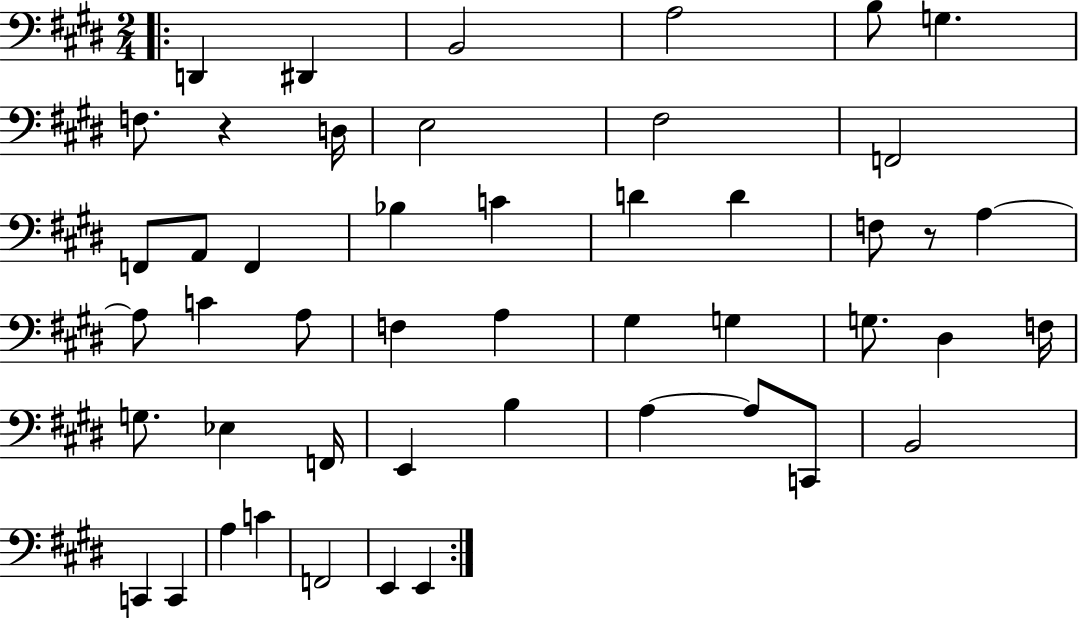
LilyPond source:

{
  \clef bass
  \numericTimeSignature
  \time 2/4
  \key e \major
  \repeat volta 2 { \bar ".|:" d,4 dis,4 | b,2 | a2 | b8 g4. | \break f8. r4 d16 | e2 | fis2 | f,2 | \break f,8 a,8 f,4 | bes4 c'4 | d'4 d'4 | f8 r8 a4~ | \break a8 c'4 a8 | f4 a4 | gis4 g4 | g8. dis4 f16 | \break g8. ees4 f,16 | e,4 b4 | a4~ a8 c,8 | b,2 | \break c,4 c,4 | a4 c'4 | f,2 | e,4 e,4 | \break }
}